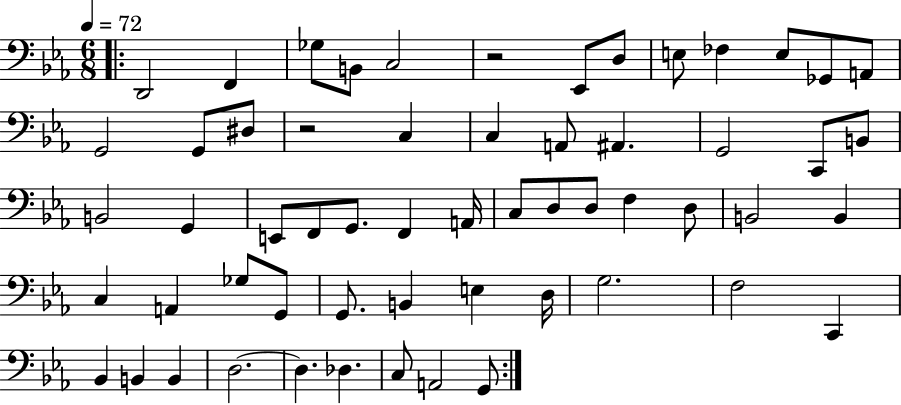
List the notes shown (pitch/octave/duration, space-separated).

D2/h F2/q Gb3/e B2/e C3/h R/h Eb2/e D3/e E3/e Fb3/q E3/e Gb2/e A2/e G2/h G2/e D#3/e R/h C3/q C3/q A2/e A#2/q. G2/h C2/e B2/e B2/h G2/q E2/e F2/e G2/e. F2/q A2/s C3/e D3/e D3/e F3/q D3/e B2/h B2/q C3/q A2/q Gb3/e G2/e G2/e. B2/q E3/q D3/s G3/h. F3/h C2/q Bb2/q B2/q B2/q D3/h. D3/q. Db3/q. C3/e A2/h G2/e